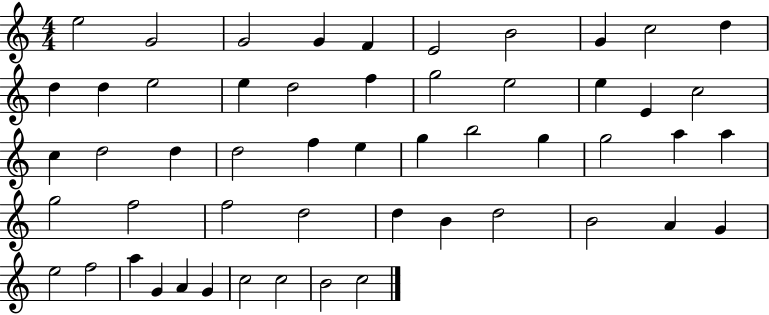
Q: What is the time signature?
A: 4/4